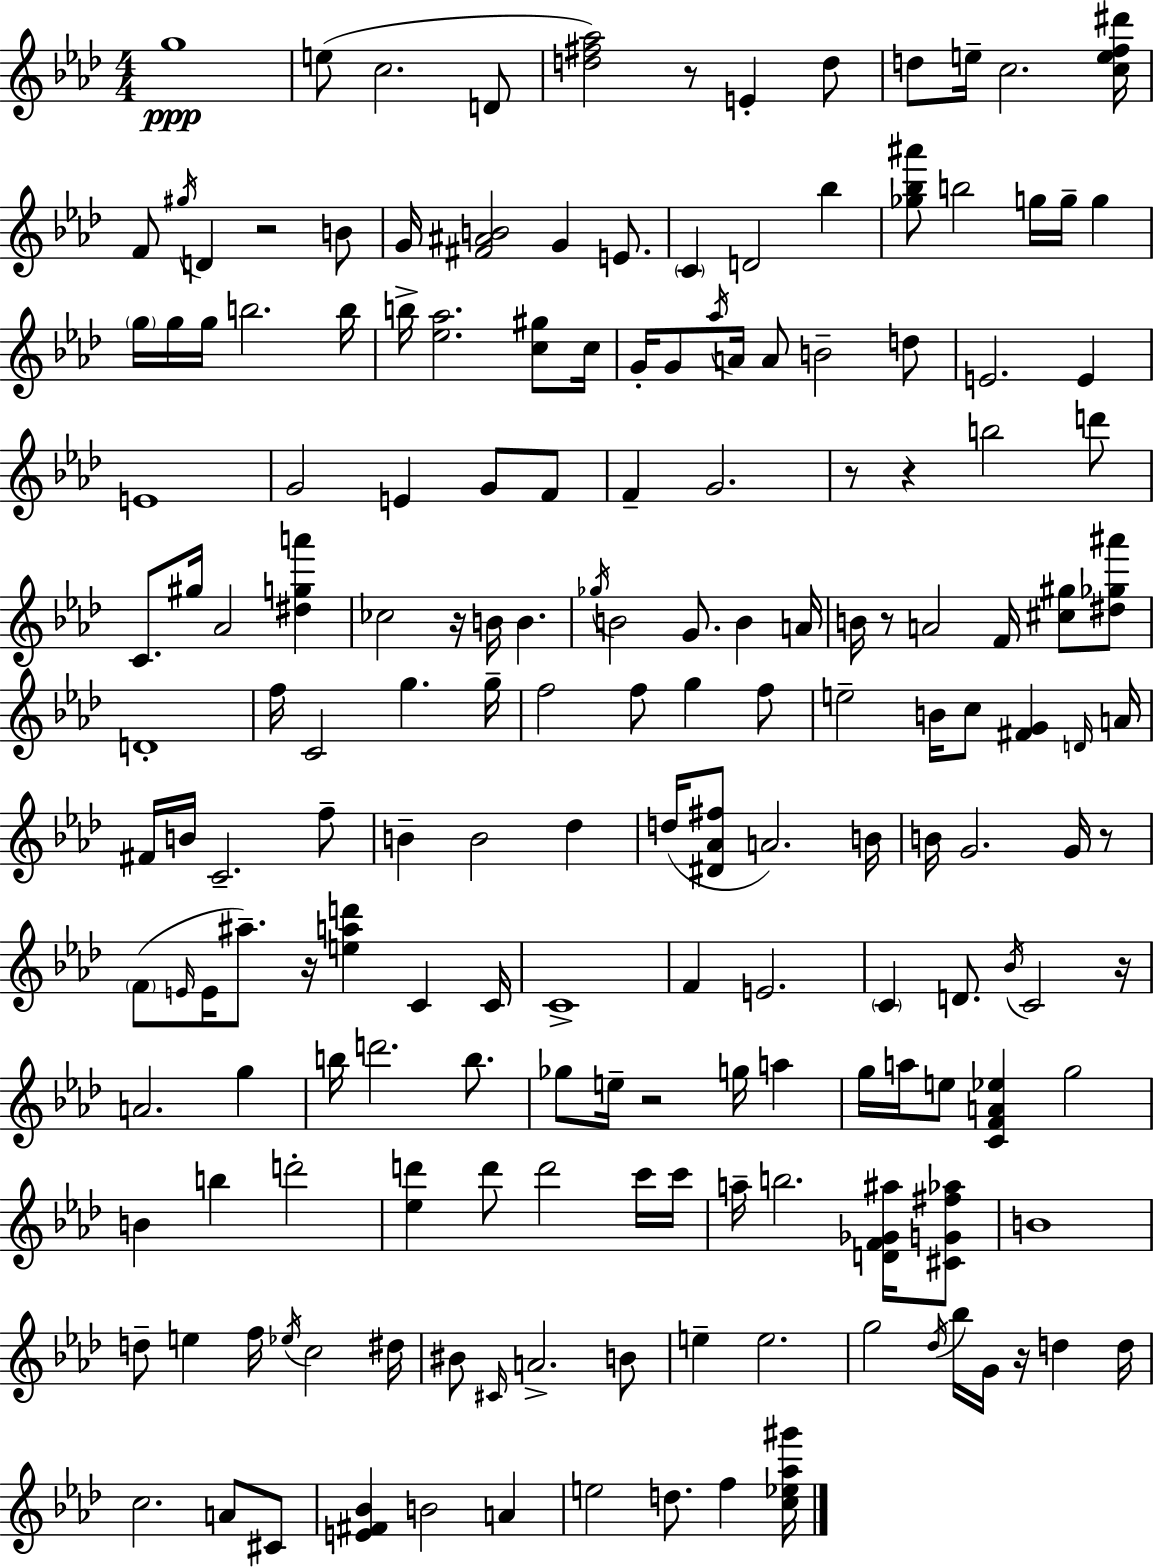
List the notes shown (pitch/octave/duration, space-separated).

G5/w E5/e C5/h. D4/e [D5,F#5,Ab5]/h R/e E4/q D5/e D5/e E5/s C5/h. [C5,E5,F5,D#6]/s F4/e {G#5/s} D4/q R/h B4/e G4/s [F#4,A#4,B4]/h G4/q E4/e. C4/q D4/h Bb5/q [Gb5,Bb5,A#6]/e B5/h G5/s G5/s G5/q G5/s G5/s G5/s B5/h. B5/s B5/s [Eb5,Ab5]/h. [C5,G#5]/e C5/s G4/s G4/e {Ab5/s} A4/s A4/e B4/h D5/e E4/h. E4/q E4/w G4/h E4/q G4/e F4/e F4/q G4/h. R/e R/q B5/h D6/e C4/e. G#5/s Ab4/h [D#5,G5,A6]/q Cb5/h R/s B4/s B4/q. {Gb5/s} B4/h G4/e. B4/q A4/s B4/s R/e A4/h F4/s [C#5,G#5]/e [D#5,Gb5,A#6]/e D4/w F5/s C4/h G5/q. G5/s F5/h F5/e G5/q F5/e E5/h B4/s C5/e [F#4,G4]/q {D4/s} A4/s F#4/s B4/s C4/h. F5/e B4/q B4/h Db5/q D5/s [D#4,Ab4,F#5]/e A4/h. B4/s B4/s G4/h. G4/s R/e F4/e {E4/s} E4/s A#5/e. R/s [E5,A5,D6]/q C4/q C4/s C4/w F4/q E4/h. C4/q D4/e. {Bb4/s} C4/h R/s A4/h. G5/q B5/s D6/h. B5/e. Gb5/e E5/s R/h G5/s A5/q G5/s A5/s E5/e [C4,F4,A4,Eb5]/q G5/h B4/q B5/q D6/h [Eb5,D6]/q D6/e D6/h C6/s C6/s A5/s B5/h. [D4,F4,Gb4,A#5]/s [C#4,G4,F#5,Ab5]/e B4/w D5/e E5/q F5/s {Eb5/s} C5/h D#5/s B#4/e {C#4/s} A4/h. B4/e E5/q E5/h. G5/h {Db5/s} Bb5/s G4/s R/s D5/q D5/s C5/h. A4/e C#4/e [E4,F#4,Bb4]/q B4/h A4/q E5/h D5/e. F5/q [C5,Eb5,Ab5,G#6]/s